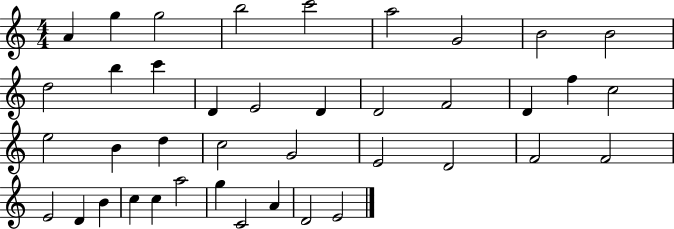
{
  \clef treble
  \numericTimeSignature
  \time 4/4
  \key c \major
  a'4 g''4 g''2 | b''2 c'''2 | a''2 g'2 | b'2 b'2 | \break d''2 b''4 c'''4 | d'4 e'2 d'4 | d'2 f'2 | d'4 f''4 c''2 | \break e''2 b'4 d''4 | c''2 g'2 | e'2 d'2 | f'2 f'2 | \break e'2 d'4 b'4 | c''4 c''4 a''2 | g''4 c'2 a'4 | d'2 e'2 | \break \bar "|."
}